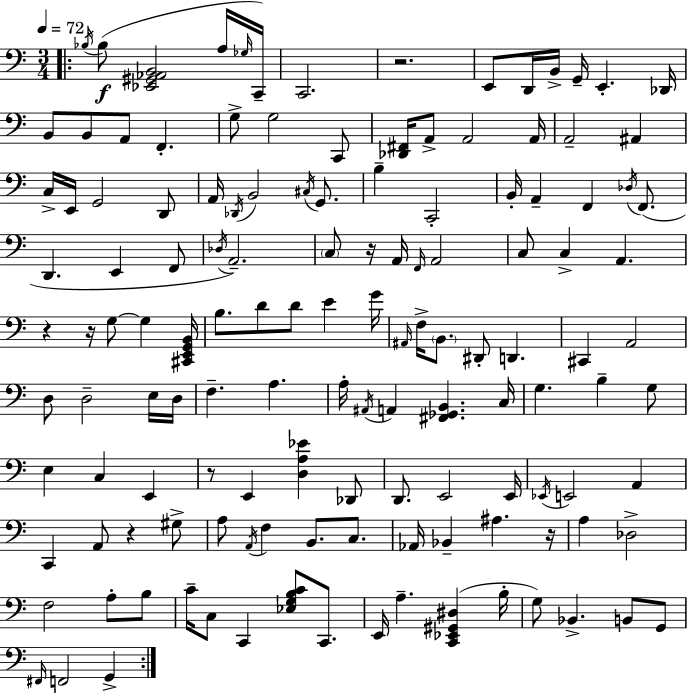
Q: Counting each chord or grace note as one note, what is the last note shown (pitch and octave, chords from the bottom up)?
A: G2